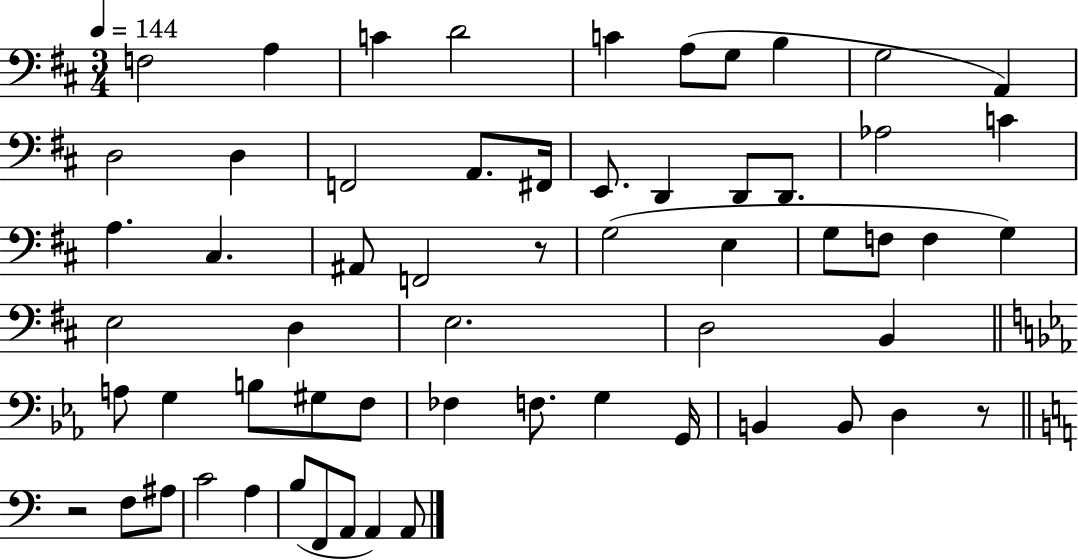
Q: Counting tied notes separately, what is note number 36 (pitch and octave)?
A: B2